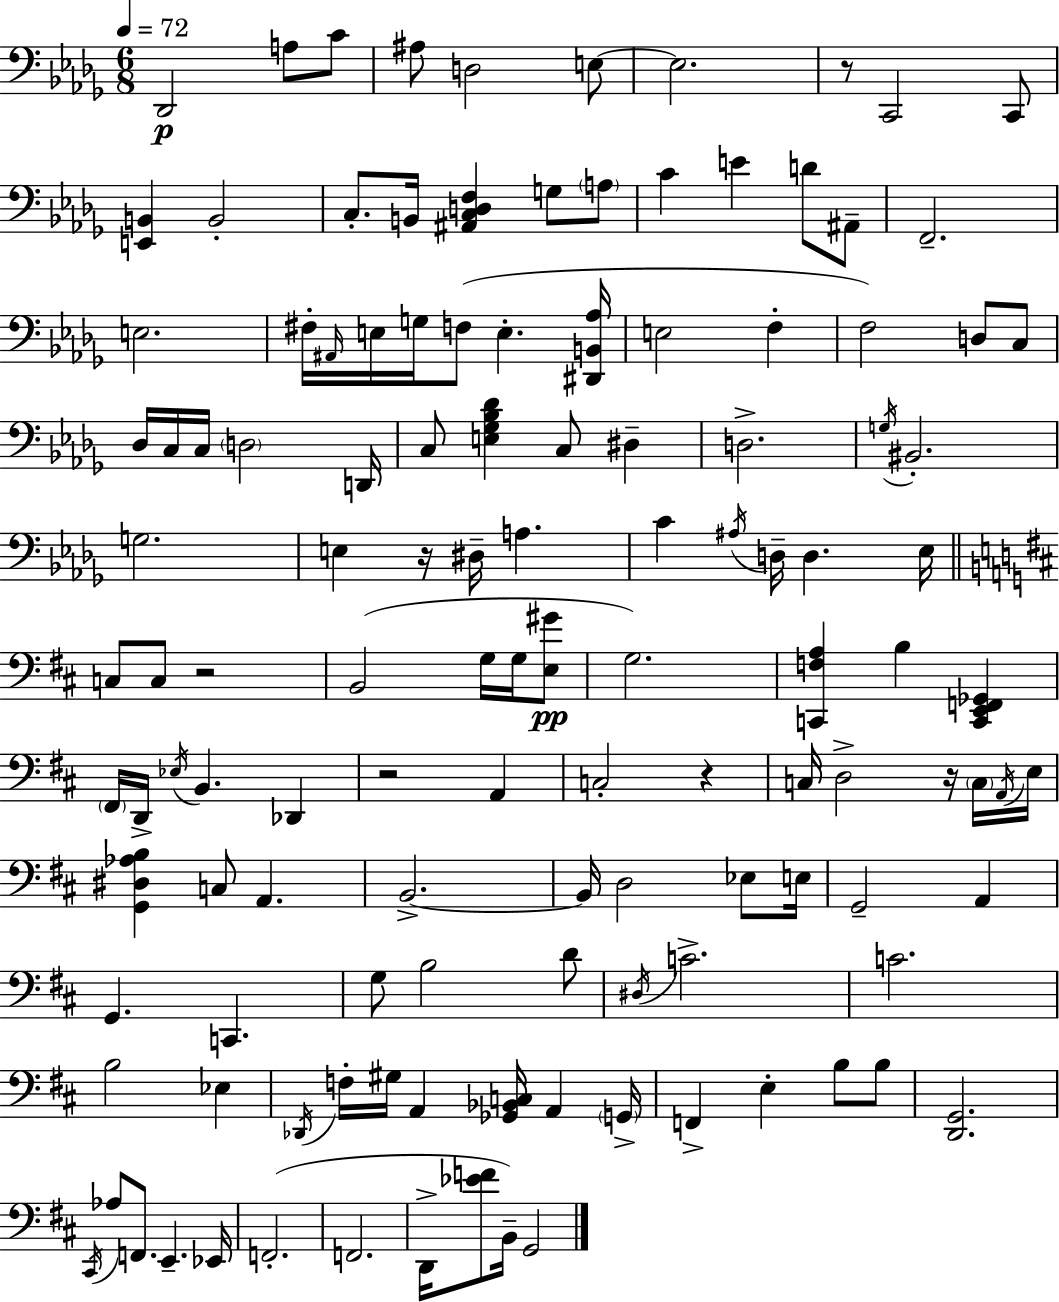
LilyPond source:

{
  \clef bass
  \numericTimeSignature
  \time 6/8
  \key bes \minor
  \tempo 4 = 72
  des,2\p a8 c'8 | ais8 d2 e8~ | e2. | r8 c,2 c,8 | \break <e, b,>4 b,2-. | c8.-. b,16 <ais, c d f>4 g8 \parenthesize a8 | c'4 e'4 d'8 ais,8-- | f,2.-- | \break e2. | fis16-. \grace { ais,16 } e16 g16 f8( e4.-. <dis, b, aes>16 | e2 f4-. | f2) d8 c8 | \break des16 c16 c16 \parenthesize d2 d,16 | c8 <e ges bes des'>4 c8 dis4-- | d2.-> | \acciaccatura { g16 } bis,2.-. | \break g2. | e4 r16 dis16-- a4. | c'4 \acciaccatura { ais16 } d16-- d4. ees16 | \bar "||" \break \key d \major c8 c8 r2 | b,2( g16 g16 <e gis'>8\pp | g2.) | <c, f a>4 b4 <c, e, f, ges,>4 | \break \parenthesize fis,16 d,16-> \acciaccatura { ees16 } b,4. des,4 | r2 a,4 | c2-. r4 | c16 d2-> r16 \parenthesize c16 \acciaccatura { a,16 } e16 | \break <g, dis aes b>4 c8 a,4. | b,2.->~ | b,16 d2 ees8 e16 | g,2-- a,4 | \break g,4. c,4. | g8 b2 d'8 | \acciaccatura { dis16 } c'2.-> | c'2. | \break b2 ees4 | \acciaccatura { des,16 } f16-. gis16 a,4 <ges, bes, c>16 a,4 \parenthesize g,16-> | f,4-> e4-. b8 b8 | <d, g,>2. | \break \acciaccatura { cis,16 } aes8 f,8. e,4.-- ees,16 | f,2.-.( | f,2. | d,16-> <ees' f'>8 b,16--) g,2 | \break \bar "|."
}